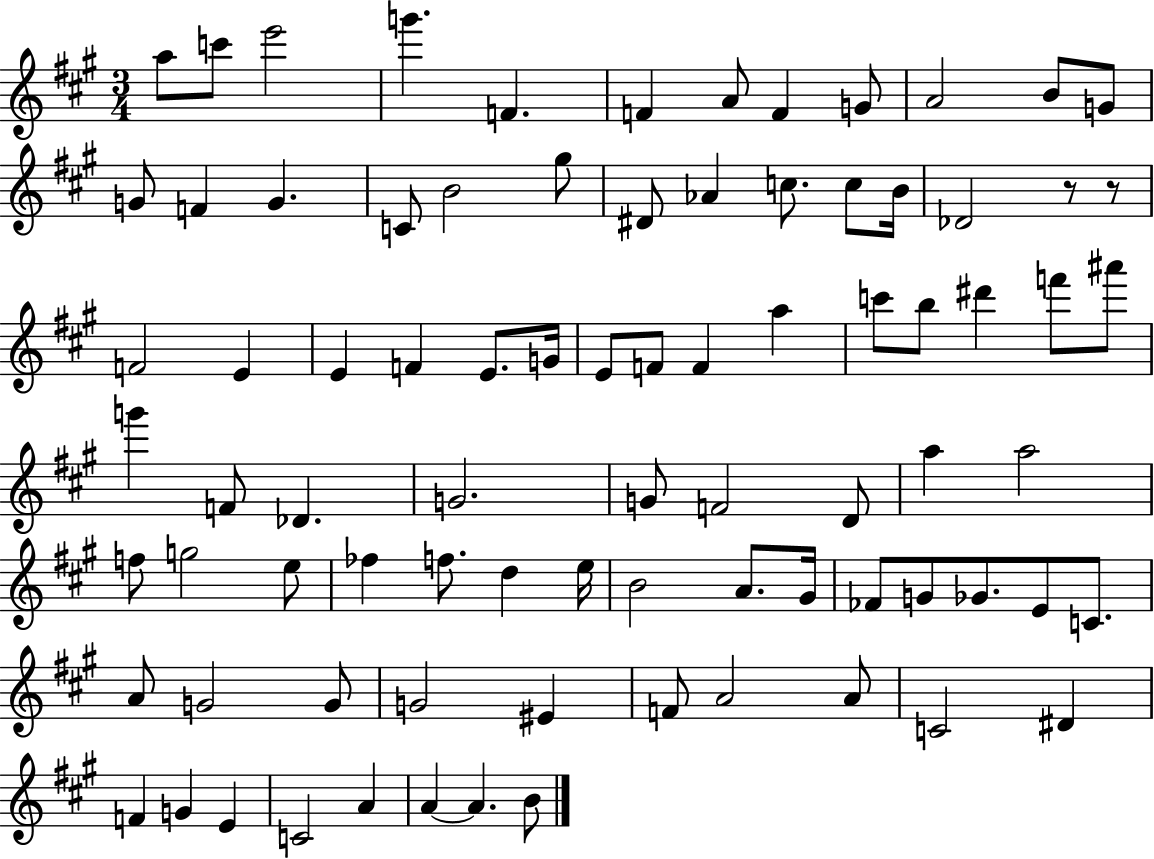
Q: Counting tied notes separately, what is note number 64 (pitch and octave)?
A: A4